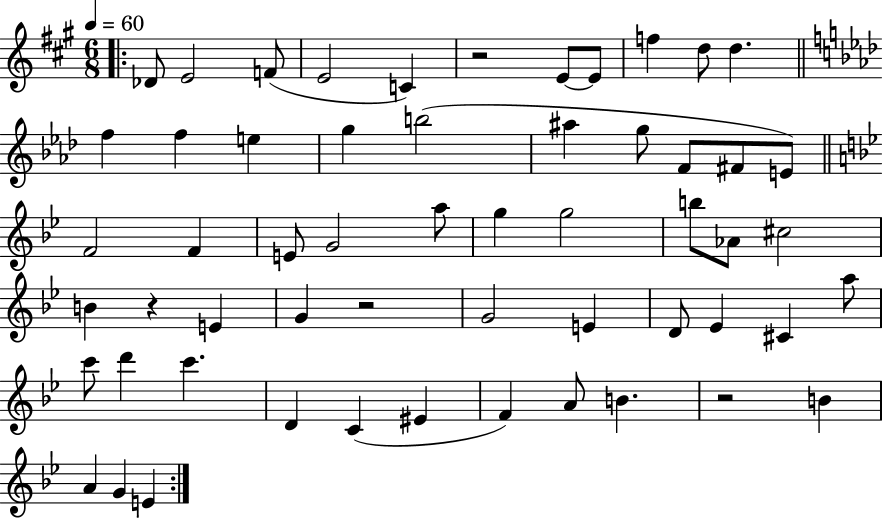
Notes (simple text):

Db4/e E4/h F4/e E4/h C4/q R/h E4/e E4/e F5/q D5/e D5/q. F5/q F5/q E5/q G5/q B5/h A#5/q G5/e F4/e F#4/e E4/e F4/h F4/q E4/e G4/h A5/e G5/q G5/h B5/e Ab4/e C#5/h B4/q R/q E4/q G4/q R/h G4/h E4/q D4/e Eb4/q C#4/q A5/e C6/e D6/q C6/q. D4/q C4/q E#4/q F4/q A4/e B4/q. R/h B4/q A4/q G4/q E4/q